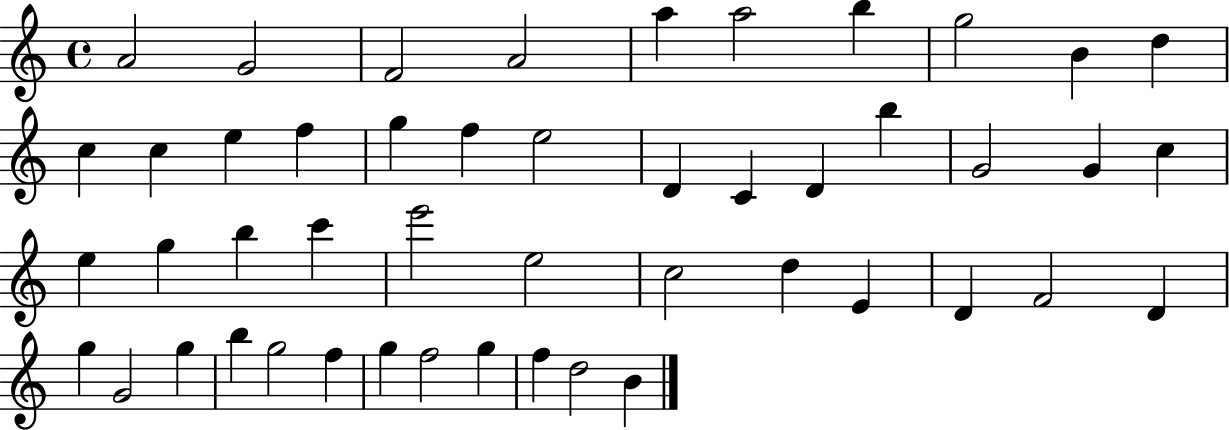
X:1
T:
M:C
L:1/8
K:C
A4 G4 | F4 A4 | a2 a4 b2 | g4 B2 d2 |
c2 c2 e2 f2 | g2 f2 e4 | D2 C2 D2 b2 | G4 G2 c2 |
e2 g2 b2 c'2 | e'4 e4 | c4 d2 E2 | D2 F4 D2 |
g2 G4 g2 | b2 g4 f2 | g2 f4 g2 | f2 d4 B2 |]